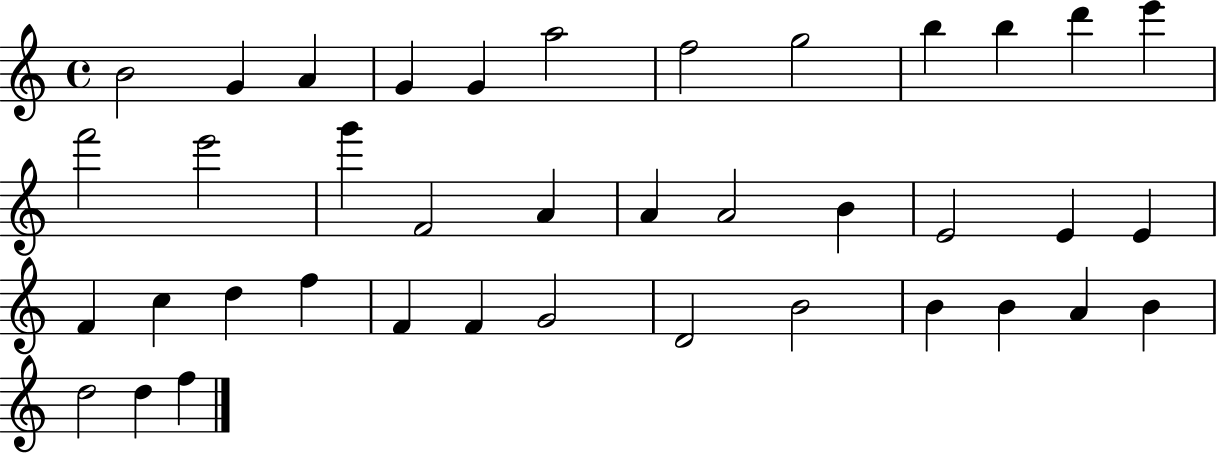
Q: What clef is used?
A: treble